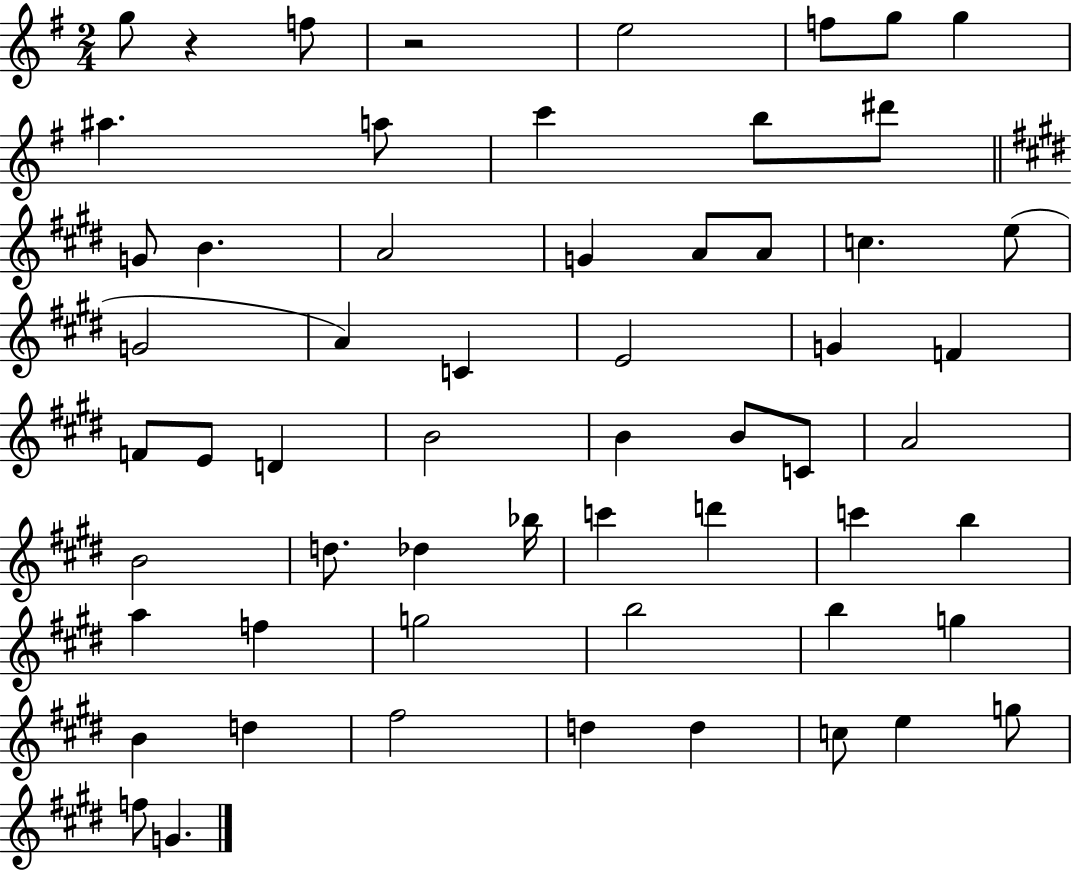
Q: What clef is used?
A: treble